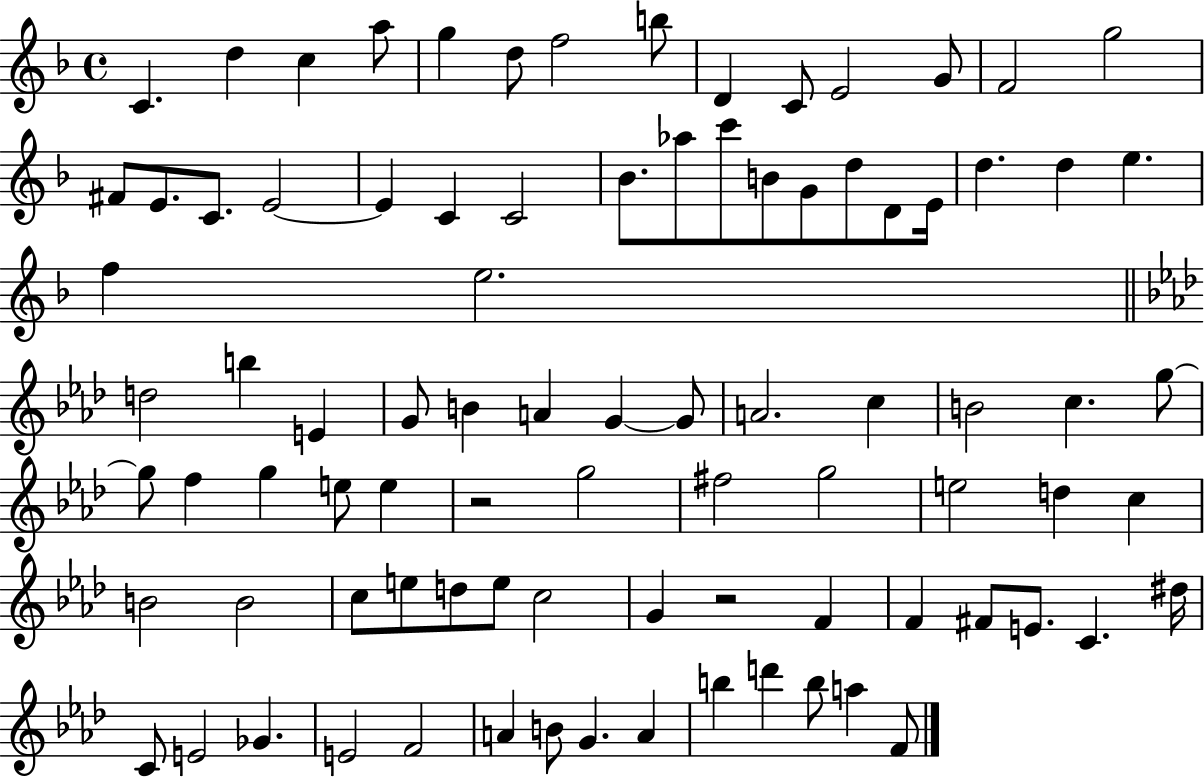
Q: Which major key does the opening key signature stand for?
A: F major